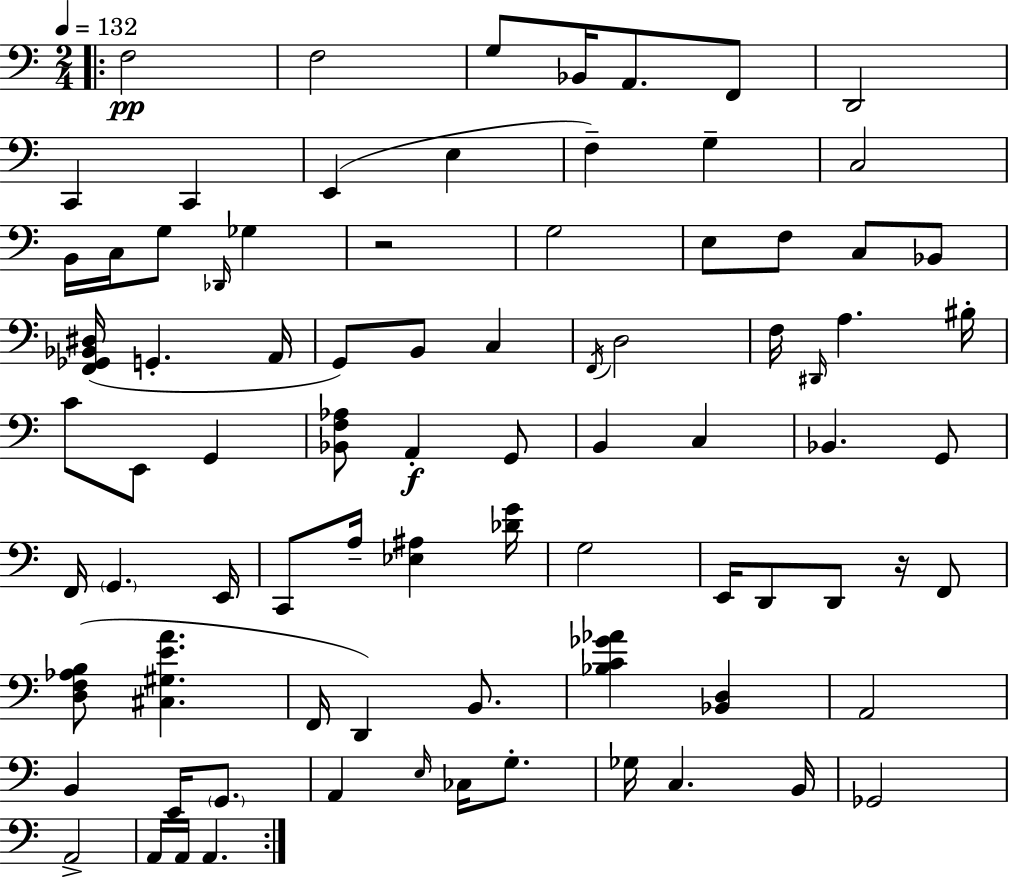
{
  \clef bass
  \numericTimeSignature
  \time 2/4
  \key c \major
  \tempo 4 = 132
  \repeat volta 2 { \bar ".|:" f2\pp | f2 | g8 bes,16 a,8. f,8 | d,2 | \break c,4 c,4 | e,4( e4 | f4--) g4-- | c2 | \break b,16 c16 g8 \grace { des,16 } ges4 | r2 | g2 | e8 f8 c8 bes,8 | \break <f, ges, bes, dis>16( g,4.-. a,16 | g,8) b,8 c4 | \acciaccatura { f,16 } d2 | f16 \grace { dis,16 } a4. bis16-. | \break c'8 e,8 g,4 | <bes, f aes>8 a,4-.\f g,8 | b,4 c4 | bes,4. g,8 | \break f,16 \parenthesize g,4. e,16 | c,8 a16-- <ees ais>4 <des' g'>16 | g2 | e,16 d,8 d,8 r16 f,8 | \break <d f aes b>8( <cis gis e' a'>4. | f,16 d,4) b,8. | <bes c' ges' aes'>4 <bes, d>4 | a,2 | \break b,4 e,16 \parenthesize g,8. | a,4 \grace { e16 } ces16 g8.-. | ges16 c4. b,16 | ges,2 | \break a,2-> | a,16 a,16 a,4. | }
}